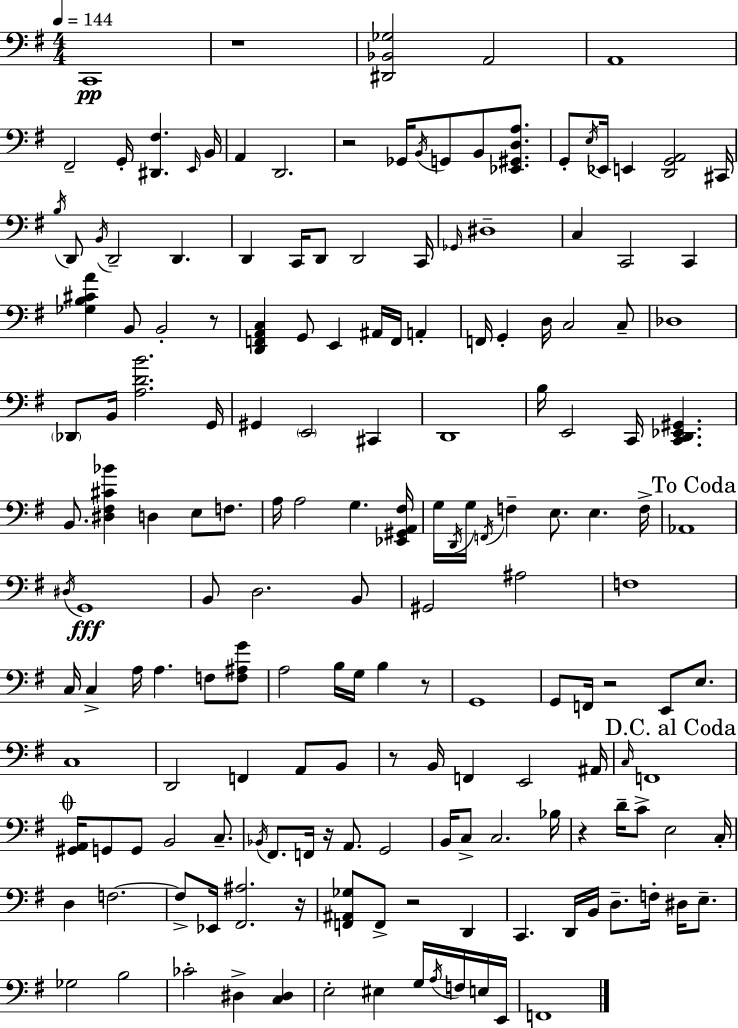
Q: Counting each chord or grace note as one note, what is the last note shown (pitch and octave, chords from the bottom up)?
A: F2